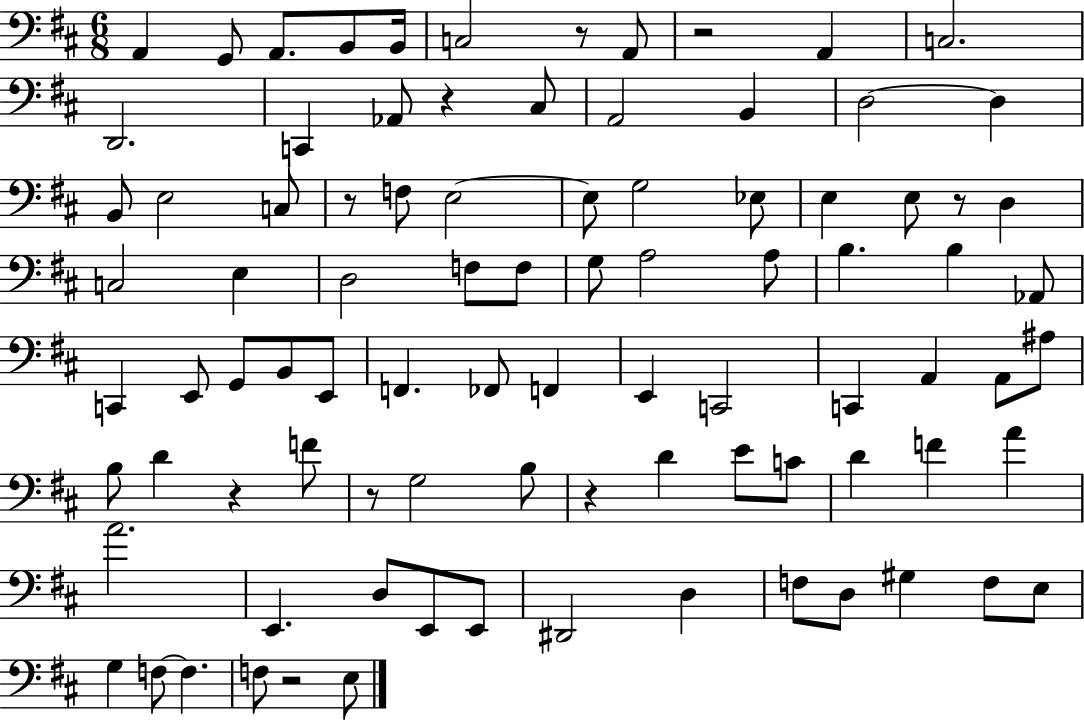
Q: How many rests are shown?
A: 9